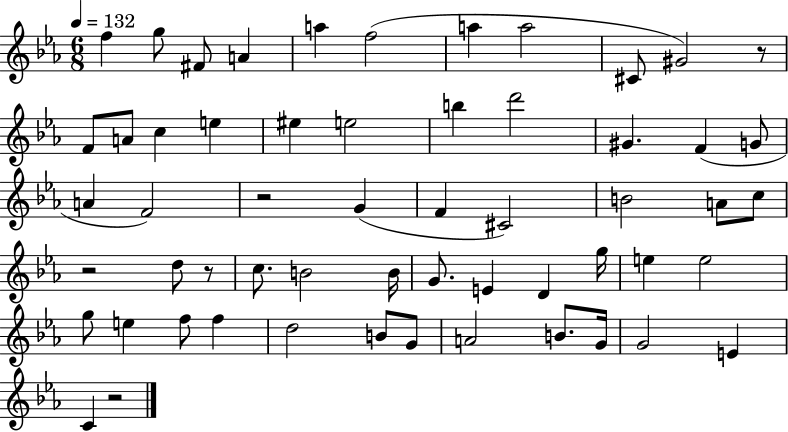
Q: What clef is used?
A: treble